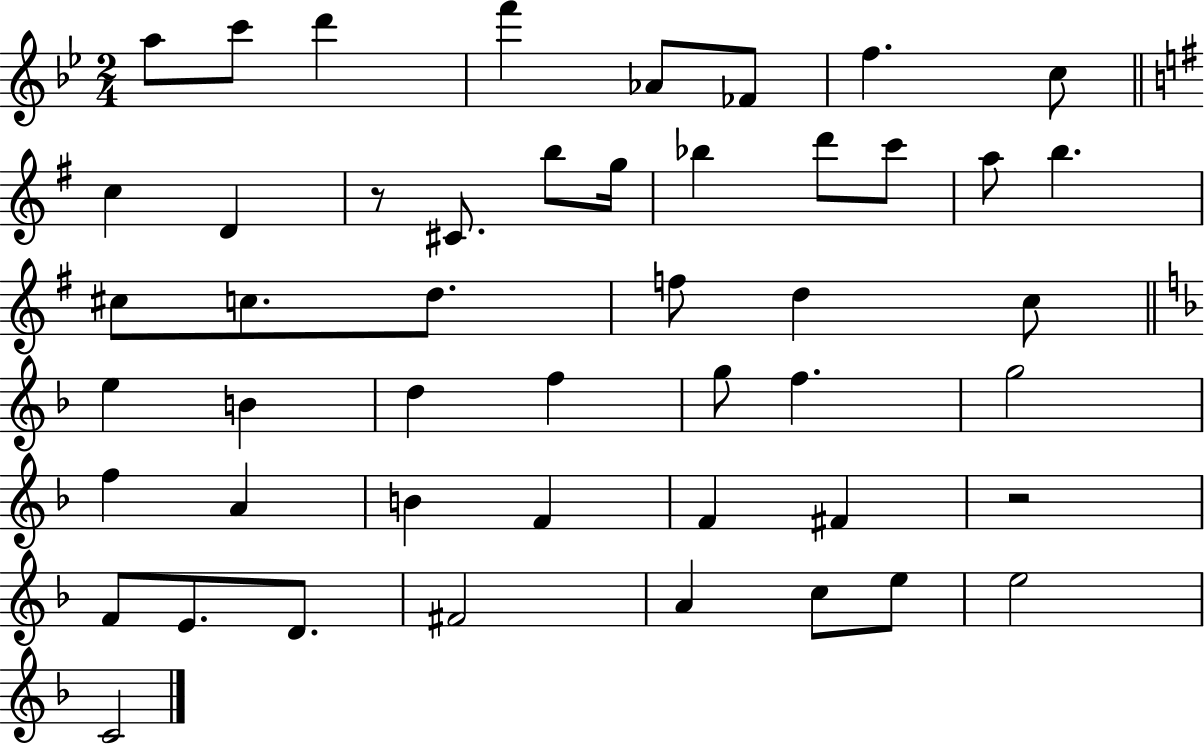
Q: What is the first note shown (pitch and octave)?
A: A5